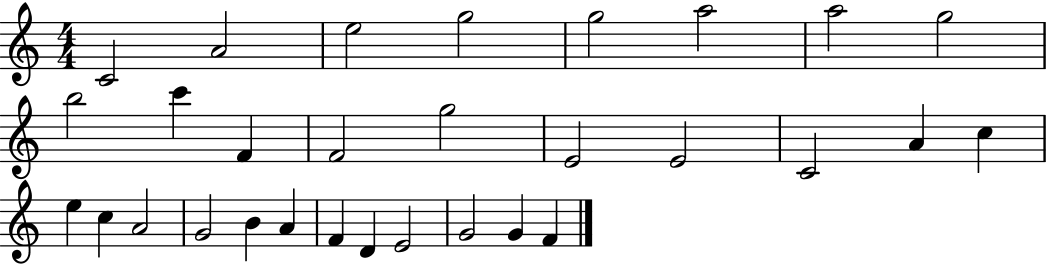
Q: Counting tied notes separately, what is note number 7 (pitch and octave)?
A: A5